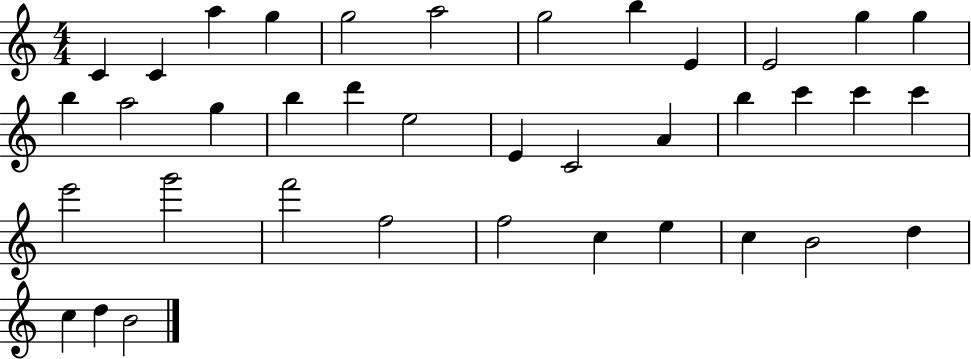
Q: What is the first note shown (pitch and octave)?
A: C4